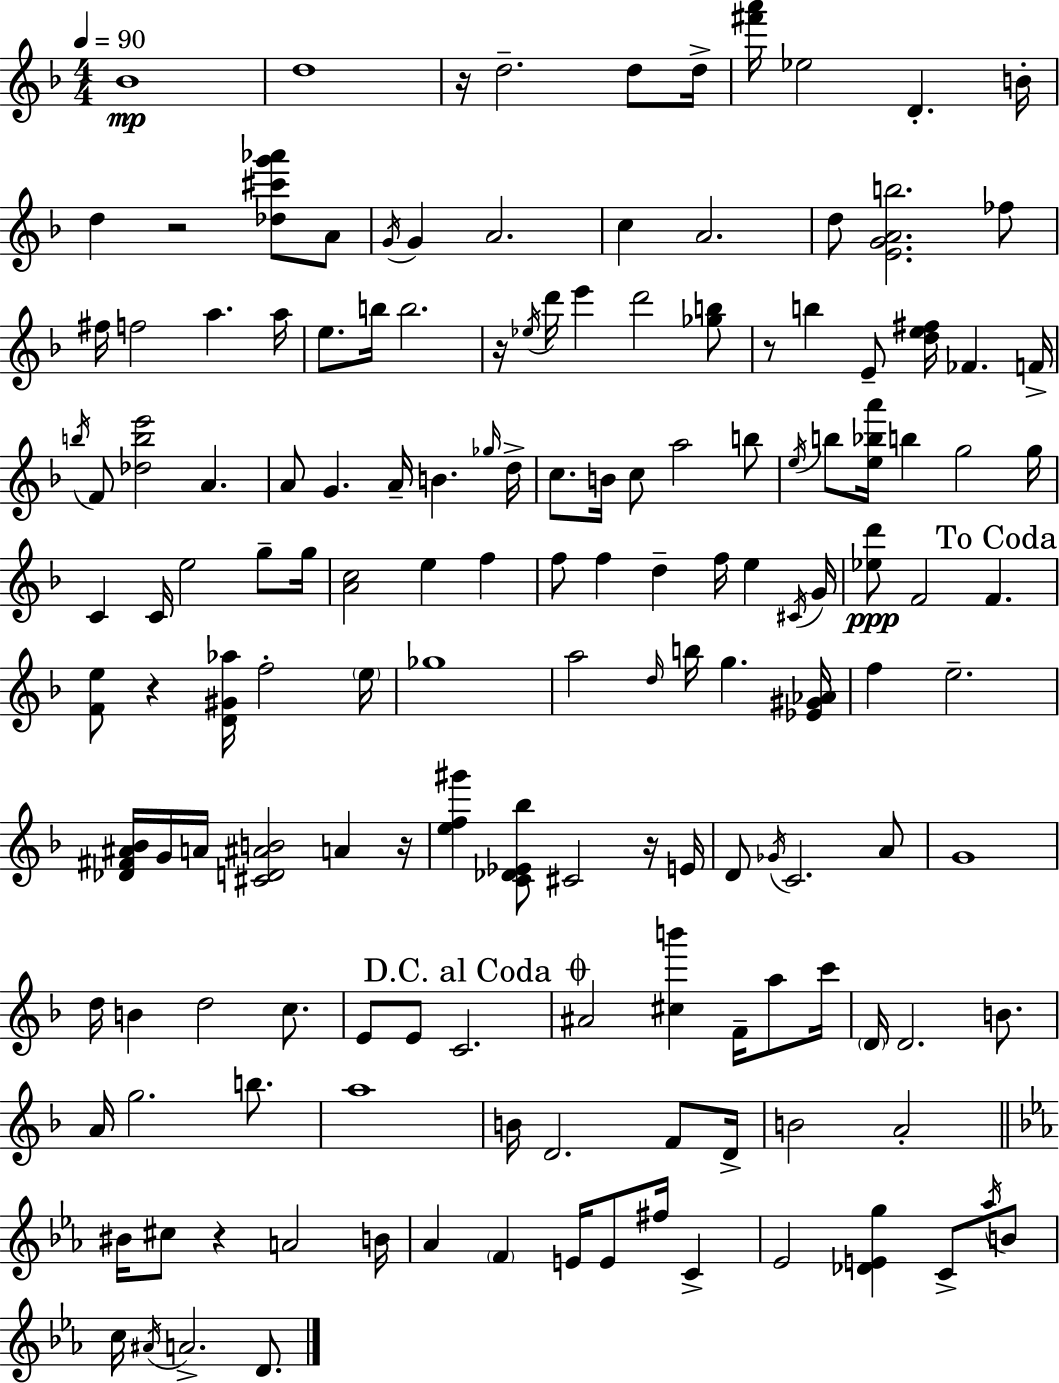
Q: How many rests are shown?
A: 8